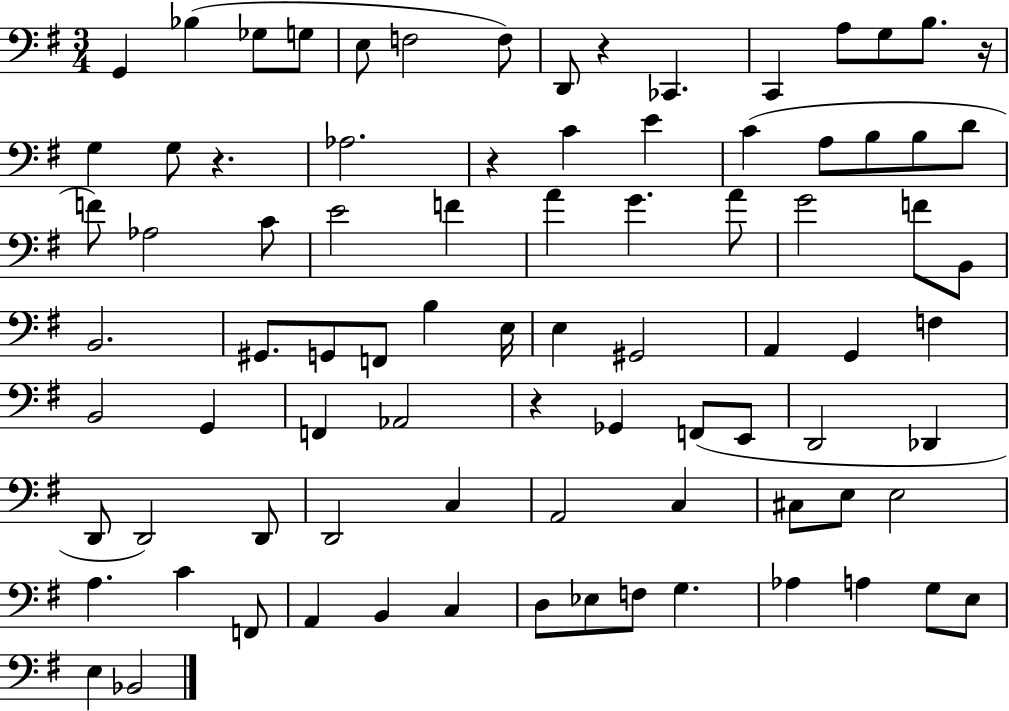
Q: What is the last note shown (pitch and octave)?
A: Bb2